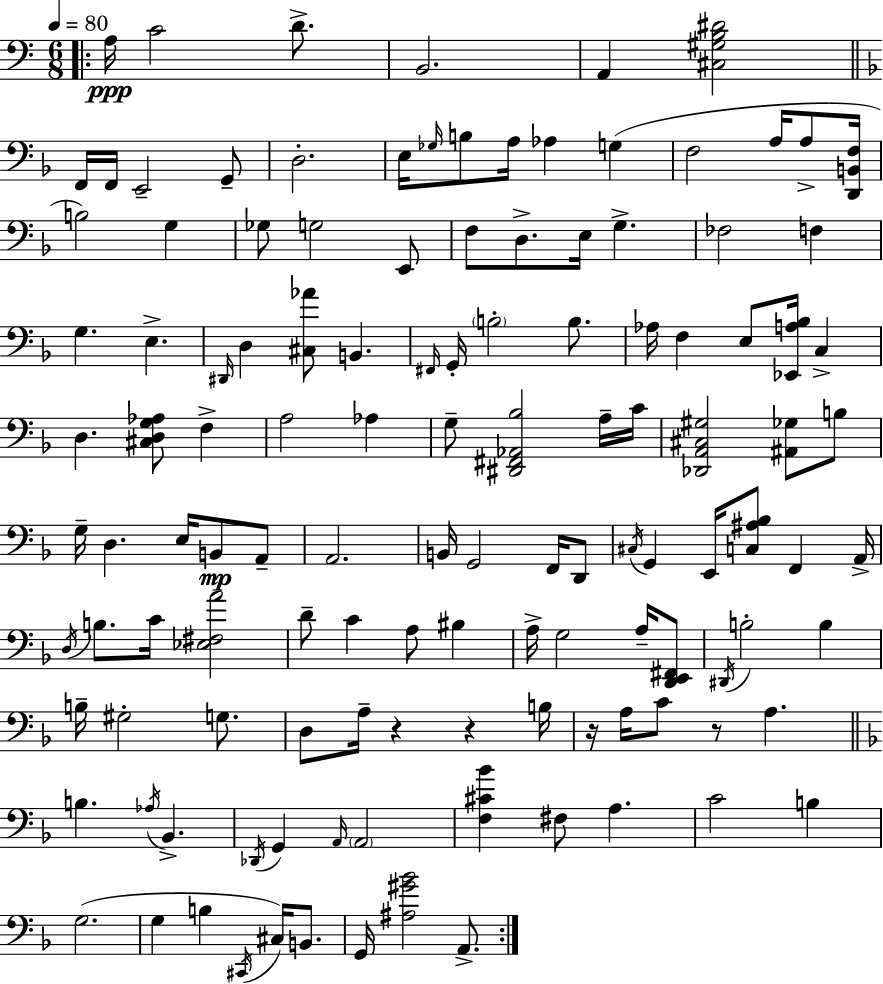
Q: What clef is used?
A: bass